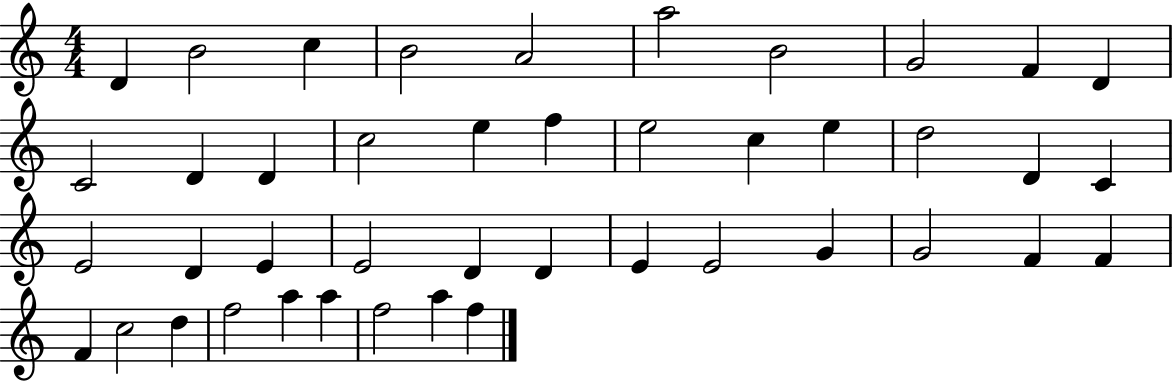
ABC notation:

X:1
T:
M:4/4
L:1/8
K:C
D2 B4 c2 | B4 A4 | a4 B4 | G4 F2 D2 |
C4 D2 D2 | c4 e2 f2 | e4 c2 e2 | d4 D2 C2 |
E4 D2 E2 | E4 D2 D2 | E2 E4 G2 | G4 F2 F2 |
F2 c4 d2 | f4 a2 a2 | f4 a2 f2 |]